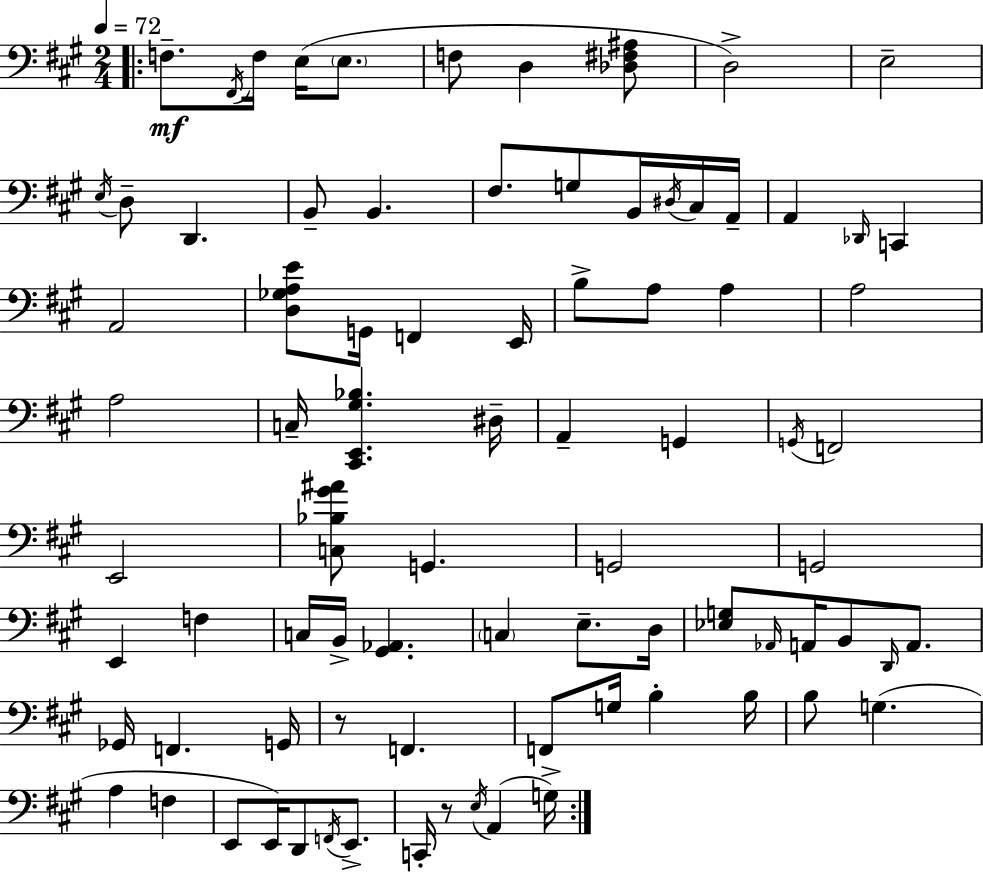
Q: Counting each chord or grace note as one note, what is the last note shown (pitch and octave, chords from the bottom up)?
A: G3